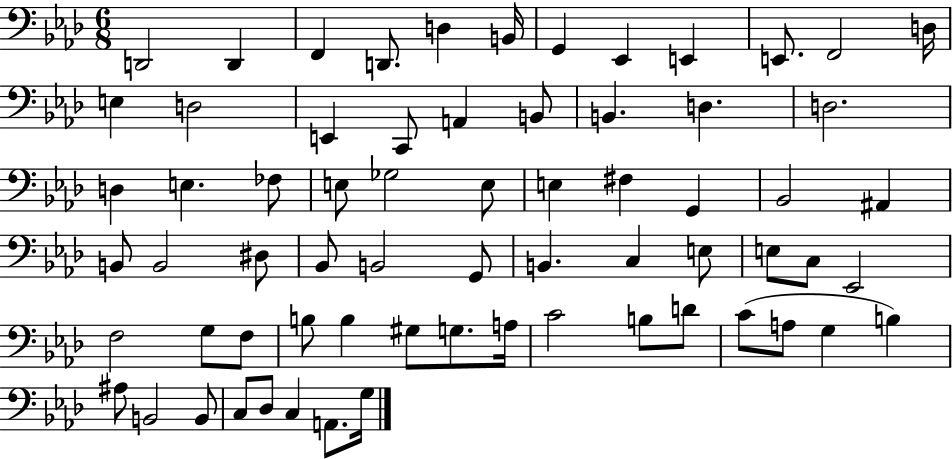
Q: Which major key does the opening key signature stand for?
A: Ab major